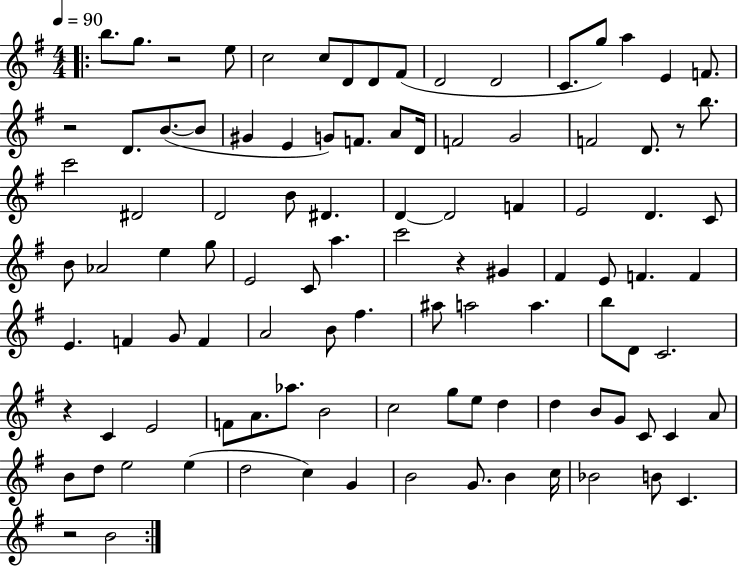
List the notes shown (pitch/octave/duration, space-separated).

B5/e. G5/e. R/h E5/e C5/h C5/e D4/e D4/e F#4/e D4/h D4/h C4/e. G5/e A5/q E4/q F4/e. R/h D4/e. B4/e. B4/e G#4/q E4/q G4/e F4/e. A4/e D4/s F4/h G4/h F4/h D4/e. R/e B5/e. C6/h D#4/h D4/h B4/e D#4/q. D4/q D4/h F4/q E4/h D4/q. C4/e B4/e Ab4/h E5/q G5/e E4/h C4/e A5/q. C6/h R/q G#4/q F#4/q E4/e F4/q. F4/q E4/q. F4/q G4/e F4/q A4/h B4/e F#5/q. A#5/e A5/h A5/q. B5/e D4/e C4/h. R/q C4/q E4/h F4/e A4/e. Ab5/e. B4/h C5/h G5/e E5/e D5/q D5/q B4/e G4/e C4/e C4/q A4/e B4/e D5/e E5/h E5/q D5/h C5/q G4/q B4/h G4/e. B4/q C5/s Bb4/h B4/e C4/q. R/h B4/h